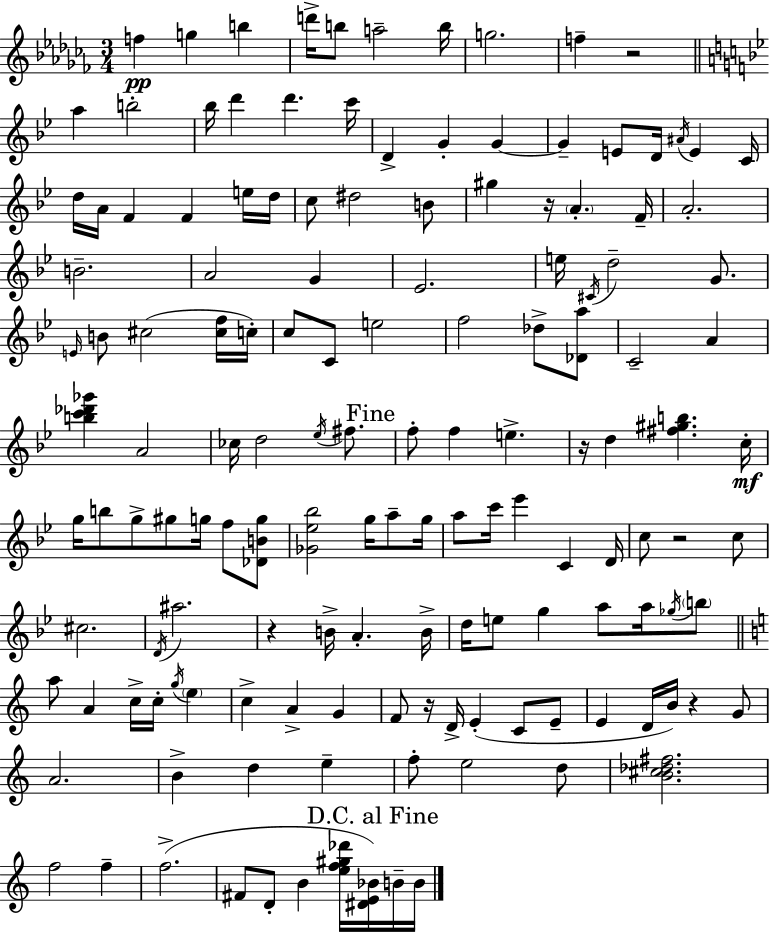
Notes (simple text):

F5/q G5/q B5/q D6/s B5/e A5/h B5/s G5/h. F5/q R/h A5/q B5/h Bb5/s D6/q D6/q. C6/s D4/q G4/q G4/q G4/q E4/e D4/s {A#4/s} E4/q C4/s D5/s A4/s F4/q F4/q E5/s D5/s C5/e D#5/h B4/e G#5/q R/s A4/q. F4/s A4/h. B4/h. A4/h G4/q Eb4/h. E5/s {C#4/s} D5/h G4/e. {E4/s} B4/e C#5/h [C#5,F5]/s C5/s C5/e C4/e E5/h F5/h Db5/e [Db4,A5]/e C4/h A4/q [B5,C6,Db6,Gb6]/q A4/h Cb5/s D5/h {Eb5/s} F#5/e. F5/e F5/q E5/q. R/s D5/q [F#5,G#5,B5]/q. C5/s G5/s B5/e G5/e G#5/e G5/s F5/e [Db4,B4,G5]/e [Gb4,Eb5,Bb5]/h G5/s A5/e G5/s A5/e C6/s Eb6/q C4/q D4/s C5/e R/h C5/e C#5/h. {D4/s} A#5/h. R/q B4/s A4/q. B4/s D5/s E5/e G5/q A5/e A5/s {Gb5/s} B5/e A5/e A4/q C5/s C5/s {G5/s} E5/q C5/q A4/q G4/q F4/e R/s D4/s E4/q C4/e E4/e E4/q D4/s B4/s R/q G4/e A4/h. B4/q D5/q E5/q F5/e E5/h D5/e [B4,C#5,Db5,F#5]/h. F5/h F5/q F5/h. F#4/e D4/e B4/q [E5,F5,G#5,Db6]/s [D#4,E4,Bb4]/s B4/s B4/s